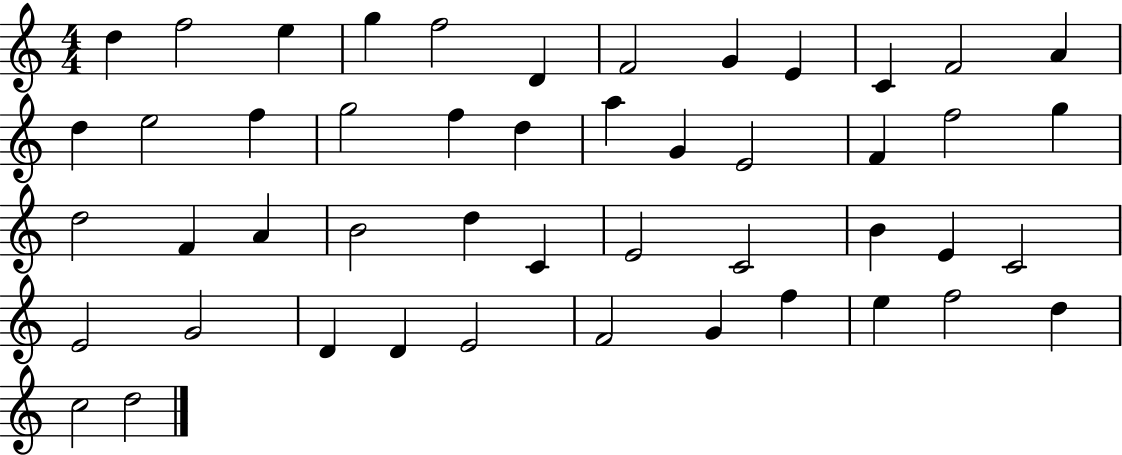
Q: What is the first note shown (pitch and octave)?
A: D5